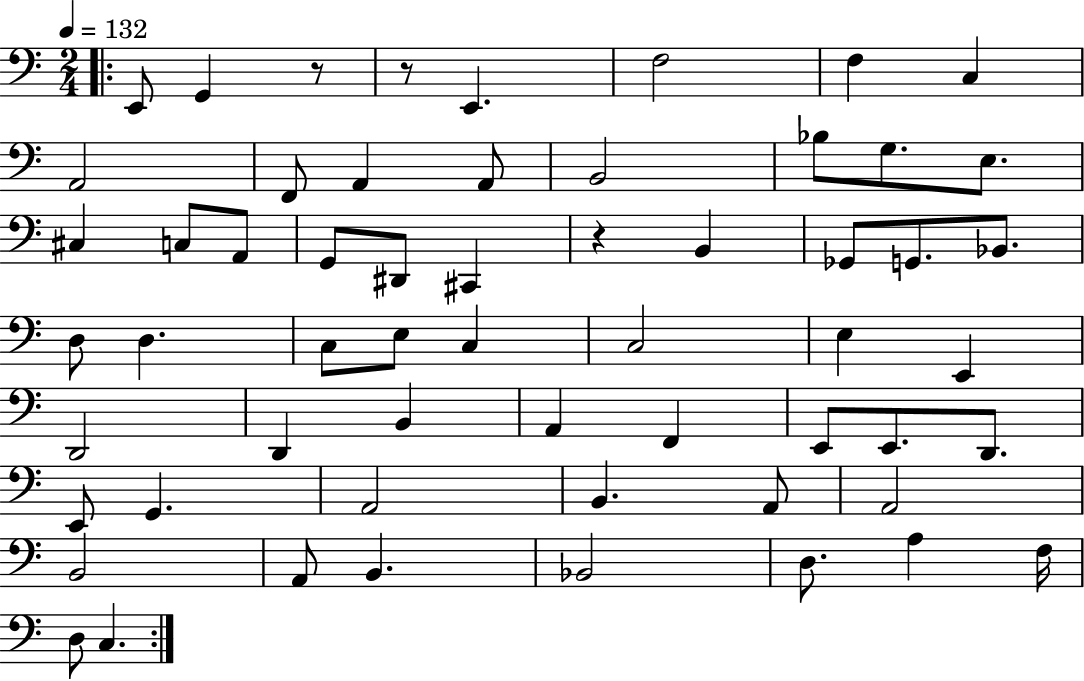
X:1
T:
M:2/4
L:1/8
Q:1/4=132
K:C clef=bass
|: E,, G,,2 z | z E,,3 | F,4 | F,2 C,2 |
A,,4 | F,, A,,2 A,, | B,,4 | _B, G,3/2 E,3/2 |
^C,2 =C, A,, | G,, ^D,, ^C,,2 | z2 B,,2 | _G,, =G,,3/2 _B,,3/2 |
D, D,3 | C, E, C,2 | C,4 | E,2 E,,2 |
D,,4 | D,,2 B,,2 | A,,2 F,,2 | E,, E,,3/2 D,,3/2 |
E,, G,,3 | A,,4 | B,,3 A,, | A,,4 |
B,,4 | A,, B,,3 | _B,,4 | D,3/2 A,2 F,/2 |
D, C,3 :|